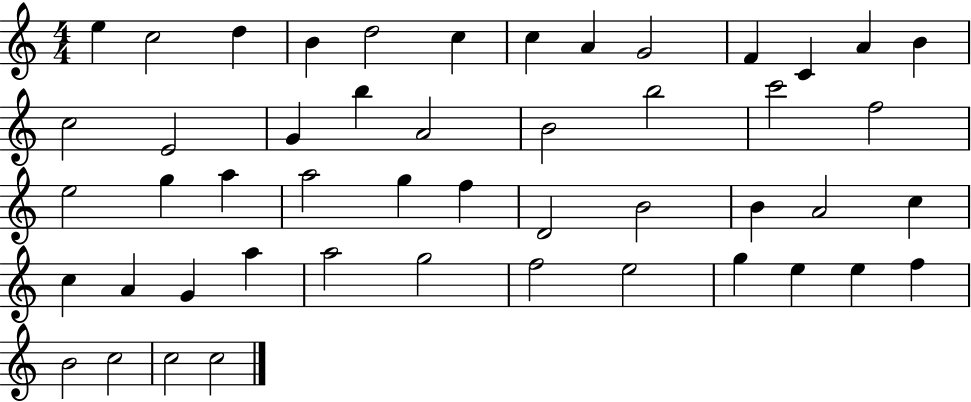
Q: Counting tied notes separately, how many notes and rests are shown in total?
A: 49